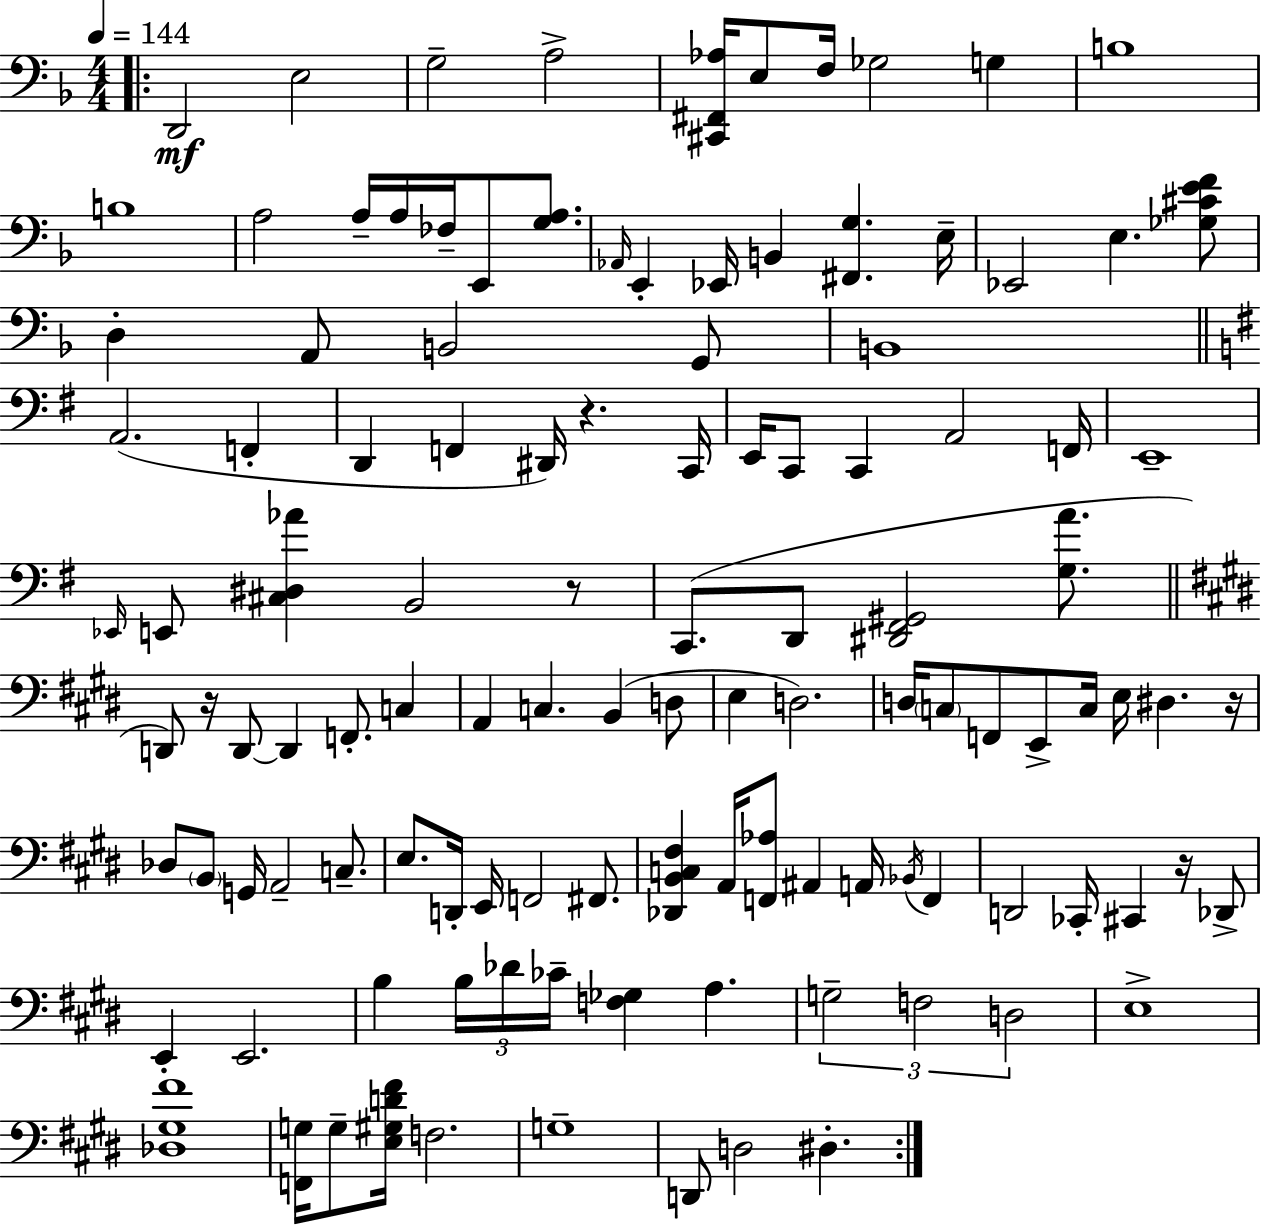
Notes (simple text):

D2/h E3/h G3/h A3/h [C#2,F#2,Ab3]/s E3/e F3/s Gb3/h G3/q B3/w B3/w A3/h A3/s A3/s Fb3/s E2/e [G3,A3]/e. {Ab2/s} E2/q Eb2/s B2/q [F#2,G3]/q. E3/s Eb2/h E3/q. [Gb3,C#4,E4,F4]/e D3/q A2/e B2/h G2/e B2/w A2/h. F2/q D2/q F2/q D#2/s R/q. C2/s E2/s C2/e C2/q A2/h F2/s E2/w {Eb2/s} E2/e [C#3,D#3,Ab4]/q B2/h R/e C2/e. D2/e [D#2,F#2,G#2]/h [G3,A4]/e. D2/e R/s D2/e D2/q F2/e. C3/q A2/q C3/q. B2/q D3/e E3/q D3/h. D3/s C3/e F2/e E2/e C3/s E3/s D#3/q. R/s Db3/e B2/e G2/s A2/h C3/e. E3/e. D2/s E2/s F2/h F#2/e. [Db2,B2,C3,F#3]/q A2/s [F2,Ab3]/e A#2/q A2/s {Bb2/s} F2/q D2/h Cb2/s C#2/q R/s Db2/e E2/q E2/h. B3/q 3(B3/s Db4/s Cb4/s) [F3,Gb3]/q A3/q. 3(G3/h F3/h D3/h) E3/w [Db3,G#3,F#4]/w [F2,G3]/s G3/e [E3,G#3,D4,F#4]/s F3/h. G3/w D2/e D3/h D#3/q.